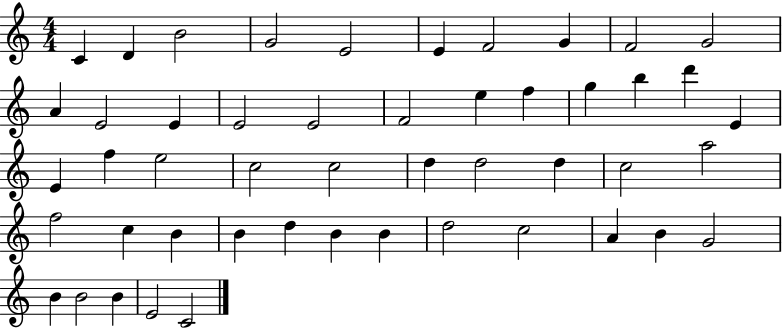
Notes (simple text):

C4/q D4/q B4/h G4/h E4/h E4/q F4/h G4/q F4/h G4/h A4/q E4/h E4/q E4/h E4/h F4/h E5/q F5/q G5/q B5/q D6/q E4/q E4/q F5/q E5/h C5/h C5/h D5/q D5/h D5/q C5/h A5/h F5/h C5/q B4/q B4/q D5/q B4/q B4/q D5/h C5/h A4/q B4/q G4/h B4/q B4/h B4/q E4/h C4/h